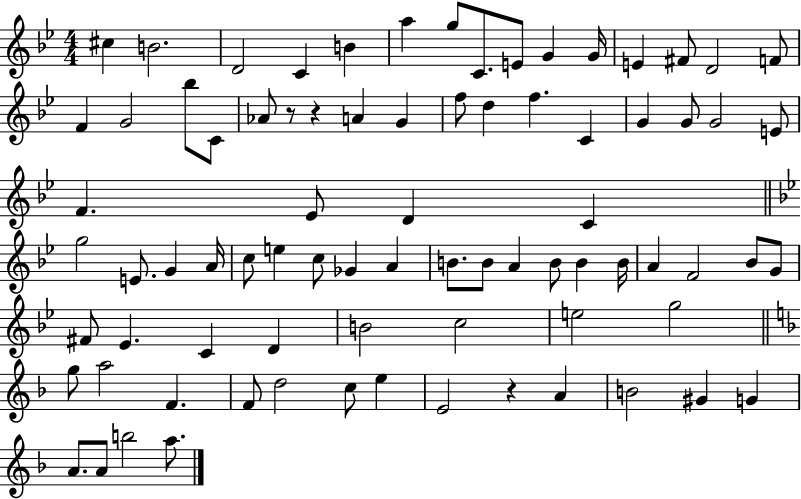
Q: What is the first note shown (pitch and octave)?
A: C#5